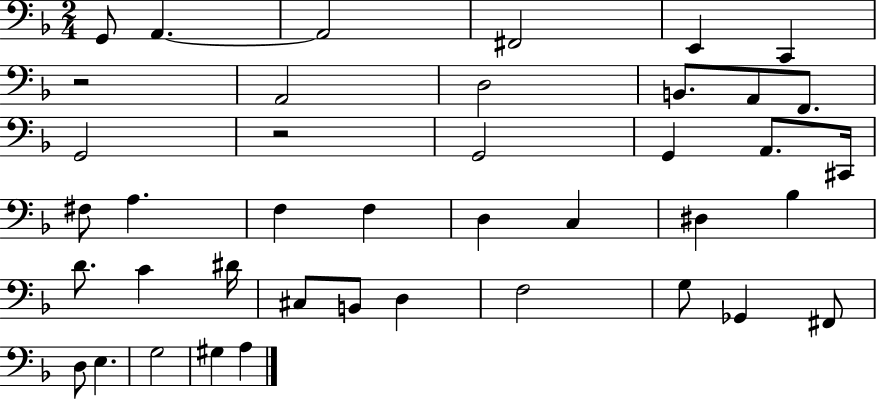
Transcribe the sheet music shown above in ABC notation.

X:1
T:
M:2/4
L:1/8
K:F clef=bass
G,, A,,3- | A,,4 | ^F,,4 | E,,2 C,,2 |
z4 | A,,4 | D,4 | =B,,3/2 A,, F,,3/2 |
G,,4 | z4 | G,,4 | G,,2 A,,3/2 ^C,,/2 |
^F, A,3 | F,2 F,2 | D,2 C,2 | ^D,2 B,2 |
D3/2 C2 ^D/2 | ^C, =B,, D,2 | F,4 | G, _G,,2 ^F,, |
D, E,3 | G,4 | ^G,2 A,2 |]